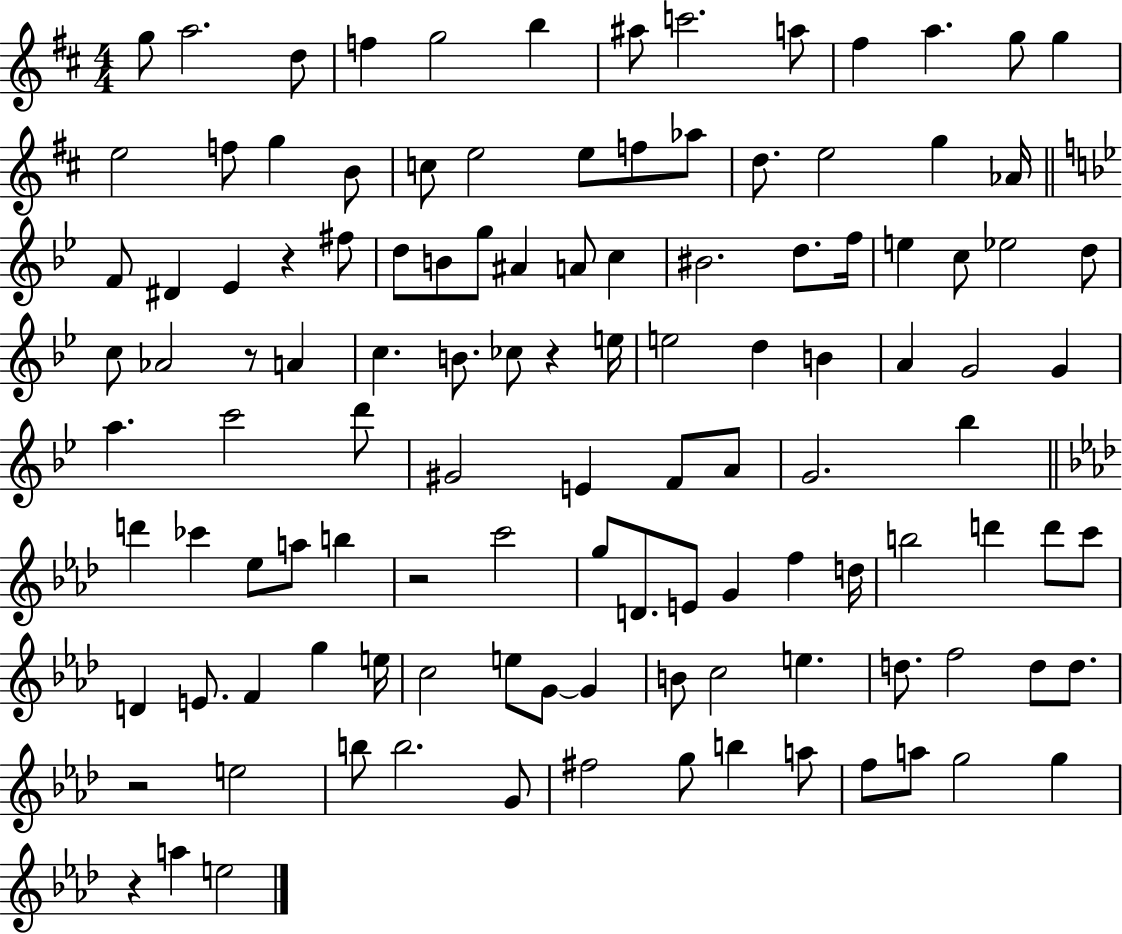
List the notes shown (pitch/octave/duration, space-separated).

G5/e A5/h. D5/e F5/q G5/h B5/q A#5/e C6/h. A5/e F#5/q A5/q. G5/e G5/q E5/h F5/e G5/q B4/e C5/e E5/h E5/e F5/e Ab5/e D5/e. E5/h G5/q Ab4/s F4/e D#4/q Eb4/q R/q F#5/e D5/e B4/e G5/e A#4/q A4/e C5/q B#4/h. D5/e. F5/s E5/q C5/e Eb5/h D5/e C5/e Ab4/h R/e A4/q C5/q. B4/e. Cb5/e R/q E5/s E5/h D5/q B4/q A4/q G4/h G4/q A5/q. C6/h D6/e G#4/h E4/q F4/e A4/e G4/h. Bb5/q D6/q Cb6/q Eb5/e A5/e B5/q R/h C6/h G5/e D4/e. E4/e G4/q F5/q D5/s B5/h D6/q D6/e C6/e D4/q E4/e. F4/q G5/q E5/s C5/h E5/e G4/e G4/q B4/e C5/h E5/q. D5/e. F5/h D5/e D5/e. R/h E5/h B5/e B5/h. G4/e F#5/h G5/e B5/q A5/e F5/e A5/e G5/h G5/q R/q A5/q E5/h